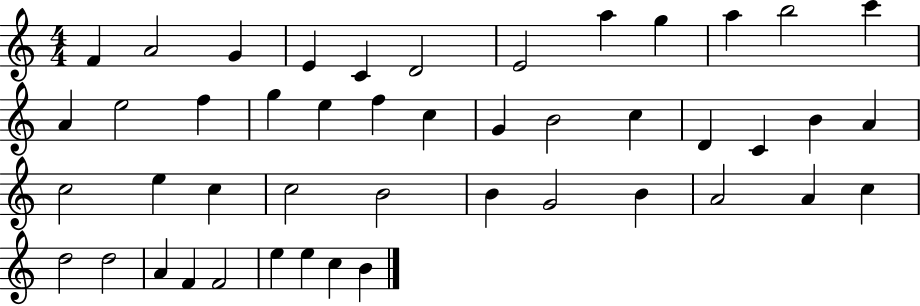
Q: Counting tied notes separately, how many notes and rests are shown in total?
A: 46